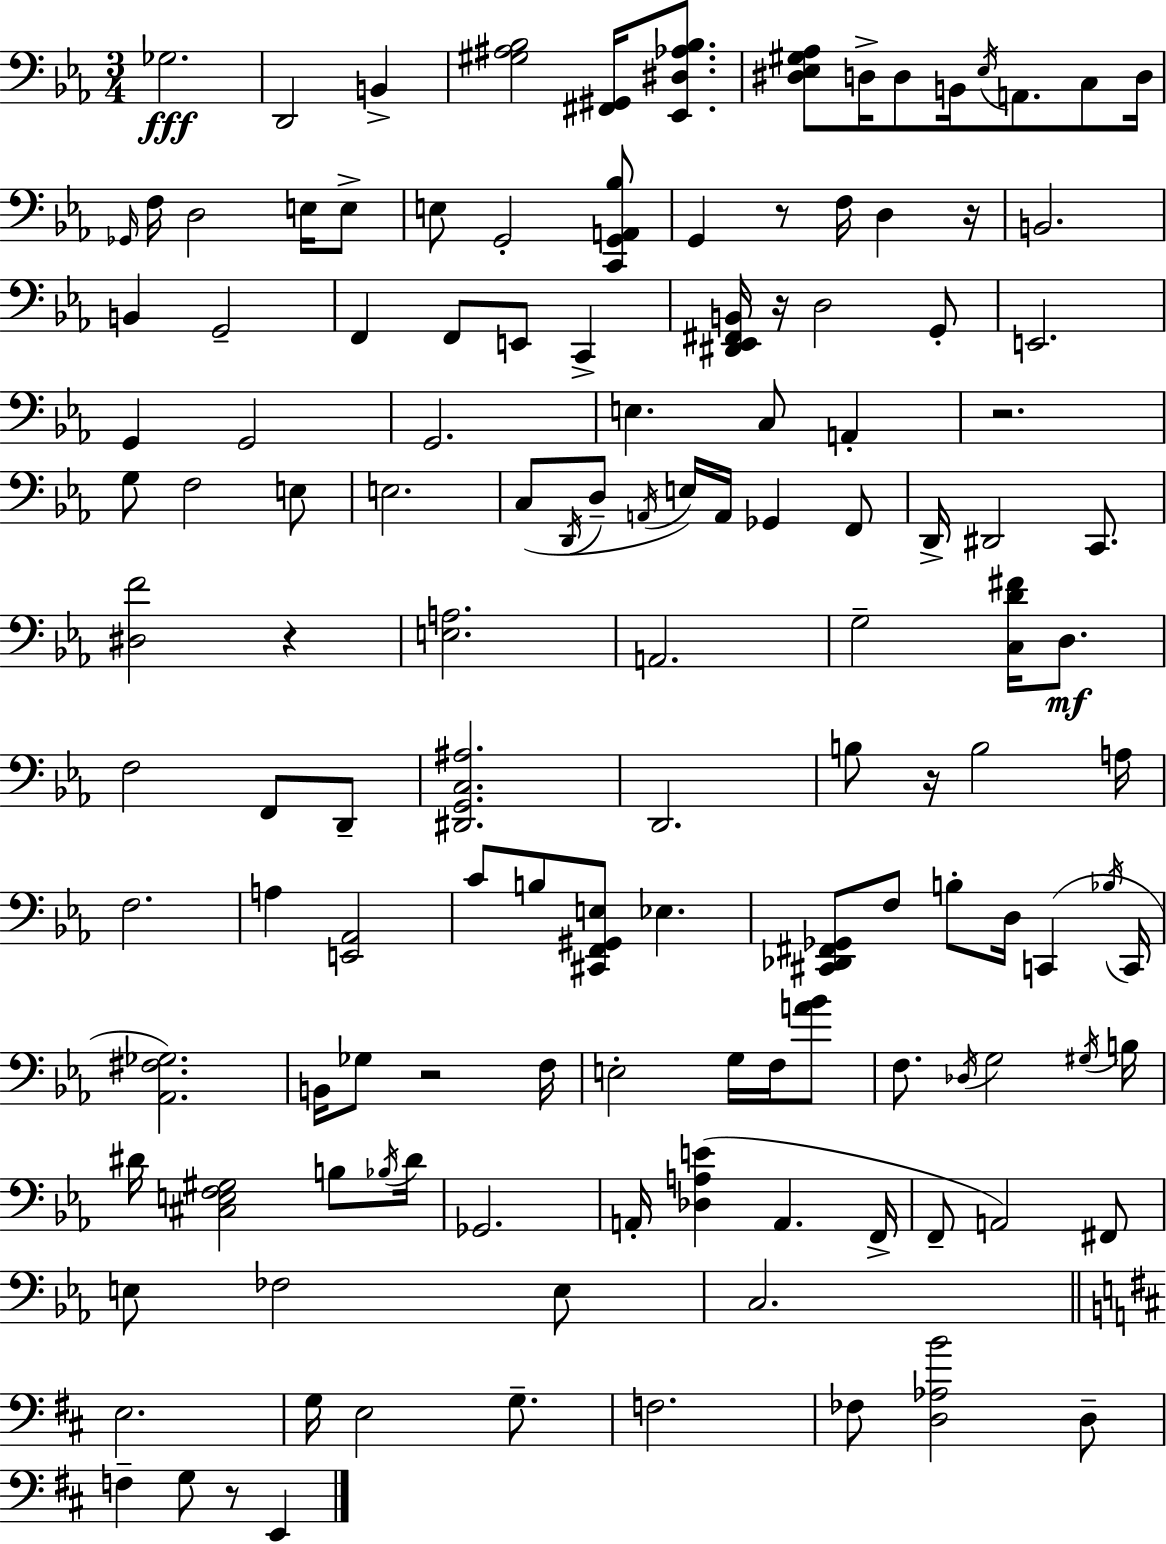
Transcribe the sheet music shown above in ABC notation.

X:1
T:
M:3/4
L:1/8
K:Eb clef=bass
!fff!_G,6 | D,,4 !accent!=B,,2 | [^G,^A,B,]4 [^F,,^G,,]/2 [E,,^D,_A,B,]3/2 | [^D,E,^G,A,] !accent!=D,/2 =D, =B,,/2 {/E,/2} =A,,3/2 C, =D,/2 |
{_G,,/2} F,/2 D,4 =E,/2 !accent!=E, | =E, .G,,4 [C,,G,,=A,,B,] | G,,2 z F,/2 D,2 z/2 | =B,,6 |
=B,,2 !tenuto!G,,4 | F,,2 F,, =E,, !accent!C,,2 | [^D,,E,,^F,,=B,,]/2 z/2 =D,4 .G,, | =E,,6 |
G,,2 G,,4 | G,,6 | =E,3 C, .=A,,2 | z6 |
G, F,4 =E, | =E,6 | (C, {/D,,/2} !tenuto!D, {/=A,,/2} =E,/2) =A,,/2 _G,,2 F,, | !accent!D,,/2 ^D,,4 C,,3/2 |
[^D,F]4 z2 | [=E,=A,]6 | =A,,6 | !tenuto!G,4 [C,D^F]/2 !mf!D,3/2 |
F,4 F,, !tenuto!D,, | [^D,,G,,C,^A,]6 | D,,6 | =B, z/2 =B,4 =A,/2 |
F,6 | =A,2 [=E,,_A,,]4 | C =B, [^C,,F,,^G,,=E,] _E,3 | [^C,,_D,,^F,,_G,,] =F, .=B, =D,/2 (=C,,2 {/_B,/2} =C,,/2 |
[A,,^F,_G,]6) | =B,,/2 _G, z4 F,/2 | .=E,4 G,/2 F,/2 [=AB] | F,3/2 {/_D,/2} G,4 {/^G,/2} =B,/2 |
^D/2 [^C,=E,F,^G,]4 =B, {/_B,/2} ^D/2 | _G,,6 | .=A,,/2 ([_D,=A,=E]2 =A,,3 !accent!F,,/2 | !tenuto!F,, =A,,4) ^F,, |
=E, _F,4 =E, | C,6 ||
K:Bm clef=bass
E,6 | G,/2 E,4 !tenuto!G,3/2 | =F,6 | _F, [D,_A,B]4 !tenuto!D, |
!tenuto!=F,2 G, z E,,2 |]